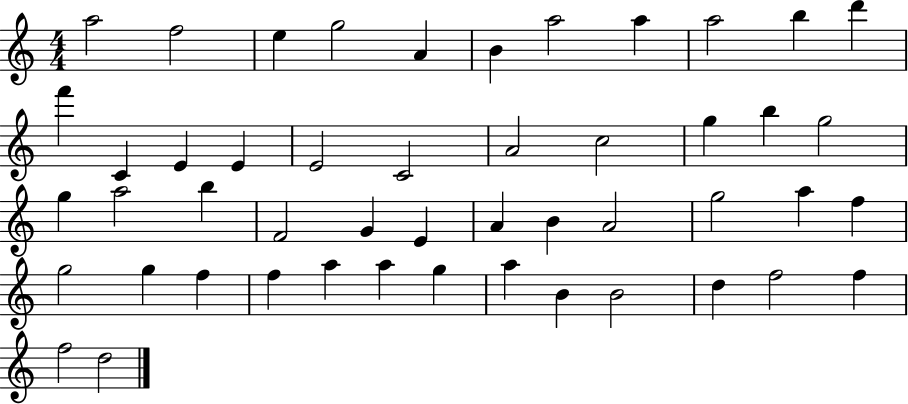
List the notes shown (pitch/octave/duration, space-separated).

A5/h F5/h E5/q G5/h A4/q B4/q A5/h A5/q A5/h B5/q D6/q F6/q C4/q E4/q E4/q E4/h C4/h A4/h C5/h G5/q B5/q G5/h G5/q A5/h B5/q F4/h G4/q E4/q A4/q B4/q A4/h G5/h A5/q F5/q G5/h G5/q F5/q F5/q A5/q A5/q G5/q A5/q B4/q B4/h D5/q F5/h F5/q F5/h D5/h